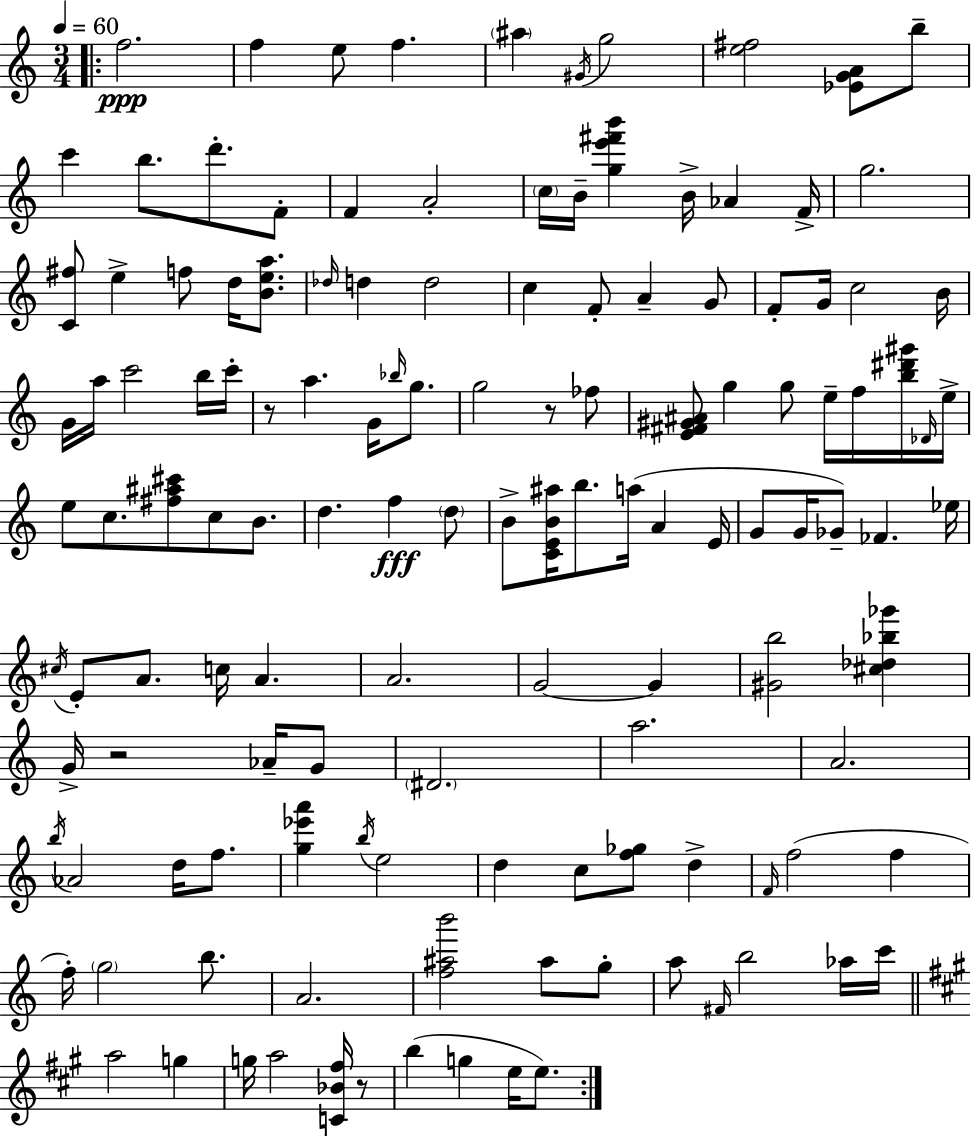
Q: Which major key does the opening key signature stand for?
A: C major